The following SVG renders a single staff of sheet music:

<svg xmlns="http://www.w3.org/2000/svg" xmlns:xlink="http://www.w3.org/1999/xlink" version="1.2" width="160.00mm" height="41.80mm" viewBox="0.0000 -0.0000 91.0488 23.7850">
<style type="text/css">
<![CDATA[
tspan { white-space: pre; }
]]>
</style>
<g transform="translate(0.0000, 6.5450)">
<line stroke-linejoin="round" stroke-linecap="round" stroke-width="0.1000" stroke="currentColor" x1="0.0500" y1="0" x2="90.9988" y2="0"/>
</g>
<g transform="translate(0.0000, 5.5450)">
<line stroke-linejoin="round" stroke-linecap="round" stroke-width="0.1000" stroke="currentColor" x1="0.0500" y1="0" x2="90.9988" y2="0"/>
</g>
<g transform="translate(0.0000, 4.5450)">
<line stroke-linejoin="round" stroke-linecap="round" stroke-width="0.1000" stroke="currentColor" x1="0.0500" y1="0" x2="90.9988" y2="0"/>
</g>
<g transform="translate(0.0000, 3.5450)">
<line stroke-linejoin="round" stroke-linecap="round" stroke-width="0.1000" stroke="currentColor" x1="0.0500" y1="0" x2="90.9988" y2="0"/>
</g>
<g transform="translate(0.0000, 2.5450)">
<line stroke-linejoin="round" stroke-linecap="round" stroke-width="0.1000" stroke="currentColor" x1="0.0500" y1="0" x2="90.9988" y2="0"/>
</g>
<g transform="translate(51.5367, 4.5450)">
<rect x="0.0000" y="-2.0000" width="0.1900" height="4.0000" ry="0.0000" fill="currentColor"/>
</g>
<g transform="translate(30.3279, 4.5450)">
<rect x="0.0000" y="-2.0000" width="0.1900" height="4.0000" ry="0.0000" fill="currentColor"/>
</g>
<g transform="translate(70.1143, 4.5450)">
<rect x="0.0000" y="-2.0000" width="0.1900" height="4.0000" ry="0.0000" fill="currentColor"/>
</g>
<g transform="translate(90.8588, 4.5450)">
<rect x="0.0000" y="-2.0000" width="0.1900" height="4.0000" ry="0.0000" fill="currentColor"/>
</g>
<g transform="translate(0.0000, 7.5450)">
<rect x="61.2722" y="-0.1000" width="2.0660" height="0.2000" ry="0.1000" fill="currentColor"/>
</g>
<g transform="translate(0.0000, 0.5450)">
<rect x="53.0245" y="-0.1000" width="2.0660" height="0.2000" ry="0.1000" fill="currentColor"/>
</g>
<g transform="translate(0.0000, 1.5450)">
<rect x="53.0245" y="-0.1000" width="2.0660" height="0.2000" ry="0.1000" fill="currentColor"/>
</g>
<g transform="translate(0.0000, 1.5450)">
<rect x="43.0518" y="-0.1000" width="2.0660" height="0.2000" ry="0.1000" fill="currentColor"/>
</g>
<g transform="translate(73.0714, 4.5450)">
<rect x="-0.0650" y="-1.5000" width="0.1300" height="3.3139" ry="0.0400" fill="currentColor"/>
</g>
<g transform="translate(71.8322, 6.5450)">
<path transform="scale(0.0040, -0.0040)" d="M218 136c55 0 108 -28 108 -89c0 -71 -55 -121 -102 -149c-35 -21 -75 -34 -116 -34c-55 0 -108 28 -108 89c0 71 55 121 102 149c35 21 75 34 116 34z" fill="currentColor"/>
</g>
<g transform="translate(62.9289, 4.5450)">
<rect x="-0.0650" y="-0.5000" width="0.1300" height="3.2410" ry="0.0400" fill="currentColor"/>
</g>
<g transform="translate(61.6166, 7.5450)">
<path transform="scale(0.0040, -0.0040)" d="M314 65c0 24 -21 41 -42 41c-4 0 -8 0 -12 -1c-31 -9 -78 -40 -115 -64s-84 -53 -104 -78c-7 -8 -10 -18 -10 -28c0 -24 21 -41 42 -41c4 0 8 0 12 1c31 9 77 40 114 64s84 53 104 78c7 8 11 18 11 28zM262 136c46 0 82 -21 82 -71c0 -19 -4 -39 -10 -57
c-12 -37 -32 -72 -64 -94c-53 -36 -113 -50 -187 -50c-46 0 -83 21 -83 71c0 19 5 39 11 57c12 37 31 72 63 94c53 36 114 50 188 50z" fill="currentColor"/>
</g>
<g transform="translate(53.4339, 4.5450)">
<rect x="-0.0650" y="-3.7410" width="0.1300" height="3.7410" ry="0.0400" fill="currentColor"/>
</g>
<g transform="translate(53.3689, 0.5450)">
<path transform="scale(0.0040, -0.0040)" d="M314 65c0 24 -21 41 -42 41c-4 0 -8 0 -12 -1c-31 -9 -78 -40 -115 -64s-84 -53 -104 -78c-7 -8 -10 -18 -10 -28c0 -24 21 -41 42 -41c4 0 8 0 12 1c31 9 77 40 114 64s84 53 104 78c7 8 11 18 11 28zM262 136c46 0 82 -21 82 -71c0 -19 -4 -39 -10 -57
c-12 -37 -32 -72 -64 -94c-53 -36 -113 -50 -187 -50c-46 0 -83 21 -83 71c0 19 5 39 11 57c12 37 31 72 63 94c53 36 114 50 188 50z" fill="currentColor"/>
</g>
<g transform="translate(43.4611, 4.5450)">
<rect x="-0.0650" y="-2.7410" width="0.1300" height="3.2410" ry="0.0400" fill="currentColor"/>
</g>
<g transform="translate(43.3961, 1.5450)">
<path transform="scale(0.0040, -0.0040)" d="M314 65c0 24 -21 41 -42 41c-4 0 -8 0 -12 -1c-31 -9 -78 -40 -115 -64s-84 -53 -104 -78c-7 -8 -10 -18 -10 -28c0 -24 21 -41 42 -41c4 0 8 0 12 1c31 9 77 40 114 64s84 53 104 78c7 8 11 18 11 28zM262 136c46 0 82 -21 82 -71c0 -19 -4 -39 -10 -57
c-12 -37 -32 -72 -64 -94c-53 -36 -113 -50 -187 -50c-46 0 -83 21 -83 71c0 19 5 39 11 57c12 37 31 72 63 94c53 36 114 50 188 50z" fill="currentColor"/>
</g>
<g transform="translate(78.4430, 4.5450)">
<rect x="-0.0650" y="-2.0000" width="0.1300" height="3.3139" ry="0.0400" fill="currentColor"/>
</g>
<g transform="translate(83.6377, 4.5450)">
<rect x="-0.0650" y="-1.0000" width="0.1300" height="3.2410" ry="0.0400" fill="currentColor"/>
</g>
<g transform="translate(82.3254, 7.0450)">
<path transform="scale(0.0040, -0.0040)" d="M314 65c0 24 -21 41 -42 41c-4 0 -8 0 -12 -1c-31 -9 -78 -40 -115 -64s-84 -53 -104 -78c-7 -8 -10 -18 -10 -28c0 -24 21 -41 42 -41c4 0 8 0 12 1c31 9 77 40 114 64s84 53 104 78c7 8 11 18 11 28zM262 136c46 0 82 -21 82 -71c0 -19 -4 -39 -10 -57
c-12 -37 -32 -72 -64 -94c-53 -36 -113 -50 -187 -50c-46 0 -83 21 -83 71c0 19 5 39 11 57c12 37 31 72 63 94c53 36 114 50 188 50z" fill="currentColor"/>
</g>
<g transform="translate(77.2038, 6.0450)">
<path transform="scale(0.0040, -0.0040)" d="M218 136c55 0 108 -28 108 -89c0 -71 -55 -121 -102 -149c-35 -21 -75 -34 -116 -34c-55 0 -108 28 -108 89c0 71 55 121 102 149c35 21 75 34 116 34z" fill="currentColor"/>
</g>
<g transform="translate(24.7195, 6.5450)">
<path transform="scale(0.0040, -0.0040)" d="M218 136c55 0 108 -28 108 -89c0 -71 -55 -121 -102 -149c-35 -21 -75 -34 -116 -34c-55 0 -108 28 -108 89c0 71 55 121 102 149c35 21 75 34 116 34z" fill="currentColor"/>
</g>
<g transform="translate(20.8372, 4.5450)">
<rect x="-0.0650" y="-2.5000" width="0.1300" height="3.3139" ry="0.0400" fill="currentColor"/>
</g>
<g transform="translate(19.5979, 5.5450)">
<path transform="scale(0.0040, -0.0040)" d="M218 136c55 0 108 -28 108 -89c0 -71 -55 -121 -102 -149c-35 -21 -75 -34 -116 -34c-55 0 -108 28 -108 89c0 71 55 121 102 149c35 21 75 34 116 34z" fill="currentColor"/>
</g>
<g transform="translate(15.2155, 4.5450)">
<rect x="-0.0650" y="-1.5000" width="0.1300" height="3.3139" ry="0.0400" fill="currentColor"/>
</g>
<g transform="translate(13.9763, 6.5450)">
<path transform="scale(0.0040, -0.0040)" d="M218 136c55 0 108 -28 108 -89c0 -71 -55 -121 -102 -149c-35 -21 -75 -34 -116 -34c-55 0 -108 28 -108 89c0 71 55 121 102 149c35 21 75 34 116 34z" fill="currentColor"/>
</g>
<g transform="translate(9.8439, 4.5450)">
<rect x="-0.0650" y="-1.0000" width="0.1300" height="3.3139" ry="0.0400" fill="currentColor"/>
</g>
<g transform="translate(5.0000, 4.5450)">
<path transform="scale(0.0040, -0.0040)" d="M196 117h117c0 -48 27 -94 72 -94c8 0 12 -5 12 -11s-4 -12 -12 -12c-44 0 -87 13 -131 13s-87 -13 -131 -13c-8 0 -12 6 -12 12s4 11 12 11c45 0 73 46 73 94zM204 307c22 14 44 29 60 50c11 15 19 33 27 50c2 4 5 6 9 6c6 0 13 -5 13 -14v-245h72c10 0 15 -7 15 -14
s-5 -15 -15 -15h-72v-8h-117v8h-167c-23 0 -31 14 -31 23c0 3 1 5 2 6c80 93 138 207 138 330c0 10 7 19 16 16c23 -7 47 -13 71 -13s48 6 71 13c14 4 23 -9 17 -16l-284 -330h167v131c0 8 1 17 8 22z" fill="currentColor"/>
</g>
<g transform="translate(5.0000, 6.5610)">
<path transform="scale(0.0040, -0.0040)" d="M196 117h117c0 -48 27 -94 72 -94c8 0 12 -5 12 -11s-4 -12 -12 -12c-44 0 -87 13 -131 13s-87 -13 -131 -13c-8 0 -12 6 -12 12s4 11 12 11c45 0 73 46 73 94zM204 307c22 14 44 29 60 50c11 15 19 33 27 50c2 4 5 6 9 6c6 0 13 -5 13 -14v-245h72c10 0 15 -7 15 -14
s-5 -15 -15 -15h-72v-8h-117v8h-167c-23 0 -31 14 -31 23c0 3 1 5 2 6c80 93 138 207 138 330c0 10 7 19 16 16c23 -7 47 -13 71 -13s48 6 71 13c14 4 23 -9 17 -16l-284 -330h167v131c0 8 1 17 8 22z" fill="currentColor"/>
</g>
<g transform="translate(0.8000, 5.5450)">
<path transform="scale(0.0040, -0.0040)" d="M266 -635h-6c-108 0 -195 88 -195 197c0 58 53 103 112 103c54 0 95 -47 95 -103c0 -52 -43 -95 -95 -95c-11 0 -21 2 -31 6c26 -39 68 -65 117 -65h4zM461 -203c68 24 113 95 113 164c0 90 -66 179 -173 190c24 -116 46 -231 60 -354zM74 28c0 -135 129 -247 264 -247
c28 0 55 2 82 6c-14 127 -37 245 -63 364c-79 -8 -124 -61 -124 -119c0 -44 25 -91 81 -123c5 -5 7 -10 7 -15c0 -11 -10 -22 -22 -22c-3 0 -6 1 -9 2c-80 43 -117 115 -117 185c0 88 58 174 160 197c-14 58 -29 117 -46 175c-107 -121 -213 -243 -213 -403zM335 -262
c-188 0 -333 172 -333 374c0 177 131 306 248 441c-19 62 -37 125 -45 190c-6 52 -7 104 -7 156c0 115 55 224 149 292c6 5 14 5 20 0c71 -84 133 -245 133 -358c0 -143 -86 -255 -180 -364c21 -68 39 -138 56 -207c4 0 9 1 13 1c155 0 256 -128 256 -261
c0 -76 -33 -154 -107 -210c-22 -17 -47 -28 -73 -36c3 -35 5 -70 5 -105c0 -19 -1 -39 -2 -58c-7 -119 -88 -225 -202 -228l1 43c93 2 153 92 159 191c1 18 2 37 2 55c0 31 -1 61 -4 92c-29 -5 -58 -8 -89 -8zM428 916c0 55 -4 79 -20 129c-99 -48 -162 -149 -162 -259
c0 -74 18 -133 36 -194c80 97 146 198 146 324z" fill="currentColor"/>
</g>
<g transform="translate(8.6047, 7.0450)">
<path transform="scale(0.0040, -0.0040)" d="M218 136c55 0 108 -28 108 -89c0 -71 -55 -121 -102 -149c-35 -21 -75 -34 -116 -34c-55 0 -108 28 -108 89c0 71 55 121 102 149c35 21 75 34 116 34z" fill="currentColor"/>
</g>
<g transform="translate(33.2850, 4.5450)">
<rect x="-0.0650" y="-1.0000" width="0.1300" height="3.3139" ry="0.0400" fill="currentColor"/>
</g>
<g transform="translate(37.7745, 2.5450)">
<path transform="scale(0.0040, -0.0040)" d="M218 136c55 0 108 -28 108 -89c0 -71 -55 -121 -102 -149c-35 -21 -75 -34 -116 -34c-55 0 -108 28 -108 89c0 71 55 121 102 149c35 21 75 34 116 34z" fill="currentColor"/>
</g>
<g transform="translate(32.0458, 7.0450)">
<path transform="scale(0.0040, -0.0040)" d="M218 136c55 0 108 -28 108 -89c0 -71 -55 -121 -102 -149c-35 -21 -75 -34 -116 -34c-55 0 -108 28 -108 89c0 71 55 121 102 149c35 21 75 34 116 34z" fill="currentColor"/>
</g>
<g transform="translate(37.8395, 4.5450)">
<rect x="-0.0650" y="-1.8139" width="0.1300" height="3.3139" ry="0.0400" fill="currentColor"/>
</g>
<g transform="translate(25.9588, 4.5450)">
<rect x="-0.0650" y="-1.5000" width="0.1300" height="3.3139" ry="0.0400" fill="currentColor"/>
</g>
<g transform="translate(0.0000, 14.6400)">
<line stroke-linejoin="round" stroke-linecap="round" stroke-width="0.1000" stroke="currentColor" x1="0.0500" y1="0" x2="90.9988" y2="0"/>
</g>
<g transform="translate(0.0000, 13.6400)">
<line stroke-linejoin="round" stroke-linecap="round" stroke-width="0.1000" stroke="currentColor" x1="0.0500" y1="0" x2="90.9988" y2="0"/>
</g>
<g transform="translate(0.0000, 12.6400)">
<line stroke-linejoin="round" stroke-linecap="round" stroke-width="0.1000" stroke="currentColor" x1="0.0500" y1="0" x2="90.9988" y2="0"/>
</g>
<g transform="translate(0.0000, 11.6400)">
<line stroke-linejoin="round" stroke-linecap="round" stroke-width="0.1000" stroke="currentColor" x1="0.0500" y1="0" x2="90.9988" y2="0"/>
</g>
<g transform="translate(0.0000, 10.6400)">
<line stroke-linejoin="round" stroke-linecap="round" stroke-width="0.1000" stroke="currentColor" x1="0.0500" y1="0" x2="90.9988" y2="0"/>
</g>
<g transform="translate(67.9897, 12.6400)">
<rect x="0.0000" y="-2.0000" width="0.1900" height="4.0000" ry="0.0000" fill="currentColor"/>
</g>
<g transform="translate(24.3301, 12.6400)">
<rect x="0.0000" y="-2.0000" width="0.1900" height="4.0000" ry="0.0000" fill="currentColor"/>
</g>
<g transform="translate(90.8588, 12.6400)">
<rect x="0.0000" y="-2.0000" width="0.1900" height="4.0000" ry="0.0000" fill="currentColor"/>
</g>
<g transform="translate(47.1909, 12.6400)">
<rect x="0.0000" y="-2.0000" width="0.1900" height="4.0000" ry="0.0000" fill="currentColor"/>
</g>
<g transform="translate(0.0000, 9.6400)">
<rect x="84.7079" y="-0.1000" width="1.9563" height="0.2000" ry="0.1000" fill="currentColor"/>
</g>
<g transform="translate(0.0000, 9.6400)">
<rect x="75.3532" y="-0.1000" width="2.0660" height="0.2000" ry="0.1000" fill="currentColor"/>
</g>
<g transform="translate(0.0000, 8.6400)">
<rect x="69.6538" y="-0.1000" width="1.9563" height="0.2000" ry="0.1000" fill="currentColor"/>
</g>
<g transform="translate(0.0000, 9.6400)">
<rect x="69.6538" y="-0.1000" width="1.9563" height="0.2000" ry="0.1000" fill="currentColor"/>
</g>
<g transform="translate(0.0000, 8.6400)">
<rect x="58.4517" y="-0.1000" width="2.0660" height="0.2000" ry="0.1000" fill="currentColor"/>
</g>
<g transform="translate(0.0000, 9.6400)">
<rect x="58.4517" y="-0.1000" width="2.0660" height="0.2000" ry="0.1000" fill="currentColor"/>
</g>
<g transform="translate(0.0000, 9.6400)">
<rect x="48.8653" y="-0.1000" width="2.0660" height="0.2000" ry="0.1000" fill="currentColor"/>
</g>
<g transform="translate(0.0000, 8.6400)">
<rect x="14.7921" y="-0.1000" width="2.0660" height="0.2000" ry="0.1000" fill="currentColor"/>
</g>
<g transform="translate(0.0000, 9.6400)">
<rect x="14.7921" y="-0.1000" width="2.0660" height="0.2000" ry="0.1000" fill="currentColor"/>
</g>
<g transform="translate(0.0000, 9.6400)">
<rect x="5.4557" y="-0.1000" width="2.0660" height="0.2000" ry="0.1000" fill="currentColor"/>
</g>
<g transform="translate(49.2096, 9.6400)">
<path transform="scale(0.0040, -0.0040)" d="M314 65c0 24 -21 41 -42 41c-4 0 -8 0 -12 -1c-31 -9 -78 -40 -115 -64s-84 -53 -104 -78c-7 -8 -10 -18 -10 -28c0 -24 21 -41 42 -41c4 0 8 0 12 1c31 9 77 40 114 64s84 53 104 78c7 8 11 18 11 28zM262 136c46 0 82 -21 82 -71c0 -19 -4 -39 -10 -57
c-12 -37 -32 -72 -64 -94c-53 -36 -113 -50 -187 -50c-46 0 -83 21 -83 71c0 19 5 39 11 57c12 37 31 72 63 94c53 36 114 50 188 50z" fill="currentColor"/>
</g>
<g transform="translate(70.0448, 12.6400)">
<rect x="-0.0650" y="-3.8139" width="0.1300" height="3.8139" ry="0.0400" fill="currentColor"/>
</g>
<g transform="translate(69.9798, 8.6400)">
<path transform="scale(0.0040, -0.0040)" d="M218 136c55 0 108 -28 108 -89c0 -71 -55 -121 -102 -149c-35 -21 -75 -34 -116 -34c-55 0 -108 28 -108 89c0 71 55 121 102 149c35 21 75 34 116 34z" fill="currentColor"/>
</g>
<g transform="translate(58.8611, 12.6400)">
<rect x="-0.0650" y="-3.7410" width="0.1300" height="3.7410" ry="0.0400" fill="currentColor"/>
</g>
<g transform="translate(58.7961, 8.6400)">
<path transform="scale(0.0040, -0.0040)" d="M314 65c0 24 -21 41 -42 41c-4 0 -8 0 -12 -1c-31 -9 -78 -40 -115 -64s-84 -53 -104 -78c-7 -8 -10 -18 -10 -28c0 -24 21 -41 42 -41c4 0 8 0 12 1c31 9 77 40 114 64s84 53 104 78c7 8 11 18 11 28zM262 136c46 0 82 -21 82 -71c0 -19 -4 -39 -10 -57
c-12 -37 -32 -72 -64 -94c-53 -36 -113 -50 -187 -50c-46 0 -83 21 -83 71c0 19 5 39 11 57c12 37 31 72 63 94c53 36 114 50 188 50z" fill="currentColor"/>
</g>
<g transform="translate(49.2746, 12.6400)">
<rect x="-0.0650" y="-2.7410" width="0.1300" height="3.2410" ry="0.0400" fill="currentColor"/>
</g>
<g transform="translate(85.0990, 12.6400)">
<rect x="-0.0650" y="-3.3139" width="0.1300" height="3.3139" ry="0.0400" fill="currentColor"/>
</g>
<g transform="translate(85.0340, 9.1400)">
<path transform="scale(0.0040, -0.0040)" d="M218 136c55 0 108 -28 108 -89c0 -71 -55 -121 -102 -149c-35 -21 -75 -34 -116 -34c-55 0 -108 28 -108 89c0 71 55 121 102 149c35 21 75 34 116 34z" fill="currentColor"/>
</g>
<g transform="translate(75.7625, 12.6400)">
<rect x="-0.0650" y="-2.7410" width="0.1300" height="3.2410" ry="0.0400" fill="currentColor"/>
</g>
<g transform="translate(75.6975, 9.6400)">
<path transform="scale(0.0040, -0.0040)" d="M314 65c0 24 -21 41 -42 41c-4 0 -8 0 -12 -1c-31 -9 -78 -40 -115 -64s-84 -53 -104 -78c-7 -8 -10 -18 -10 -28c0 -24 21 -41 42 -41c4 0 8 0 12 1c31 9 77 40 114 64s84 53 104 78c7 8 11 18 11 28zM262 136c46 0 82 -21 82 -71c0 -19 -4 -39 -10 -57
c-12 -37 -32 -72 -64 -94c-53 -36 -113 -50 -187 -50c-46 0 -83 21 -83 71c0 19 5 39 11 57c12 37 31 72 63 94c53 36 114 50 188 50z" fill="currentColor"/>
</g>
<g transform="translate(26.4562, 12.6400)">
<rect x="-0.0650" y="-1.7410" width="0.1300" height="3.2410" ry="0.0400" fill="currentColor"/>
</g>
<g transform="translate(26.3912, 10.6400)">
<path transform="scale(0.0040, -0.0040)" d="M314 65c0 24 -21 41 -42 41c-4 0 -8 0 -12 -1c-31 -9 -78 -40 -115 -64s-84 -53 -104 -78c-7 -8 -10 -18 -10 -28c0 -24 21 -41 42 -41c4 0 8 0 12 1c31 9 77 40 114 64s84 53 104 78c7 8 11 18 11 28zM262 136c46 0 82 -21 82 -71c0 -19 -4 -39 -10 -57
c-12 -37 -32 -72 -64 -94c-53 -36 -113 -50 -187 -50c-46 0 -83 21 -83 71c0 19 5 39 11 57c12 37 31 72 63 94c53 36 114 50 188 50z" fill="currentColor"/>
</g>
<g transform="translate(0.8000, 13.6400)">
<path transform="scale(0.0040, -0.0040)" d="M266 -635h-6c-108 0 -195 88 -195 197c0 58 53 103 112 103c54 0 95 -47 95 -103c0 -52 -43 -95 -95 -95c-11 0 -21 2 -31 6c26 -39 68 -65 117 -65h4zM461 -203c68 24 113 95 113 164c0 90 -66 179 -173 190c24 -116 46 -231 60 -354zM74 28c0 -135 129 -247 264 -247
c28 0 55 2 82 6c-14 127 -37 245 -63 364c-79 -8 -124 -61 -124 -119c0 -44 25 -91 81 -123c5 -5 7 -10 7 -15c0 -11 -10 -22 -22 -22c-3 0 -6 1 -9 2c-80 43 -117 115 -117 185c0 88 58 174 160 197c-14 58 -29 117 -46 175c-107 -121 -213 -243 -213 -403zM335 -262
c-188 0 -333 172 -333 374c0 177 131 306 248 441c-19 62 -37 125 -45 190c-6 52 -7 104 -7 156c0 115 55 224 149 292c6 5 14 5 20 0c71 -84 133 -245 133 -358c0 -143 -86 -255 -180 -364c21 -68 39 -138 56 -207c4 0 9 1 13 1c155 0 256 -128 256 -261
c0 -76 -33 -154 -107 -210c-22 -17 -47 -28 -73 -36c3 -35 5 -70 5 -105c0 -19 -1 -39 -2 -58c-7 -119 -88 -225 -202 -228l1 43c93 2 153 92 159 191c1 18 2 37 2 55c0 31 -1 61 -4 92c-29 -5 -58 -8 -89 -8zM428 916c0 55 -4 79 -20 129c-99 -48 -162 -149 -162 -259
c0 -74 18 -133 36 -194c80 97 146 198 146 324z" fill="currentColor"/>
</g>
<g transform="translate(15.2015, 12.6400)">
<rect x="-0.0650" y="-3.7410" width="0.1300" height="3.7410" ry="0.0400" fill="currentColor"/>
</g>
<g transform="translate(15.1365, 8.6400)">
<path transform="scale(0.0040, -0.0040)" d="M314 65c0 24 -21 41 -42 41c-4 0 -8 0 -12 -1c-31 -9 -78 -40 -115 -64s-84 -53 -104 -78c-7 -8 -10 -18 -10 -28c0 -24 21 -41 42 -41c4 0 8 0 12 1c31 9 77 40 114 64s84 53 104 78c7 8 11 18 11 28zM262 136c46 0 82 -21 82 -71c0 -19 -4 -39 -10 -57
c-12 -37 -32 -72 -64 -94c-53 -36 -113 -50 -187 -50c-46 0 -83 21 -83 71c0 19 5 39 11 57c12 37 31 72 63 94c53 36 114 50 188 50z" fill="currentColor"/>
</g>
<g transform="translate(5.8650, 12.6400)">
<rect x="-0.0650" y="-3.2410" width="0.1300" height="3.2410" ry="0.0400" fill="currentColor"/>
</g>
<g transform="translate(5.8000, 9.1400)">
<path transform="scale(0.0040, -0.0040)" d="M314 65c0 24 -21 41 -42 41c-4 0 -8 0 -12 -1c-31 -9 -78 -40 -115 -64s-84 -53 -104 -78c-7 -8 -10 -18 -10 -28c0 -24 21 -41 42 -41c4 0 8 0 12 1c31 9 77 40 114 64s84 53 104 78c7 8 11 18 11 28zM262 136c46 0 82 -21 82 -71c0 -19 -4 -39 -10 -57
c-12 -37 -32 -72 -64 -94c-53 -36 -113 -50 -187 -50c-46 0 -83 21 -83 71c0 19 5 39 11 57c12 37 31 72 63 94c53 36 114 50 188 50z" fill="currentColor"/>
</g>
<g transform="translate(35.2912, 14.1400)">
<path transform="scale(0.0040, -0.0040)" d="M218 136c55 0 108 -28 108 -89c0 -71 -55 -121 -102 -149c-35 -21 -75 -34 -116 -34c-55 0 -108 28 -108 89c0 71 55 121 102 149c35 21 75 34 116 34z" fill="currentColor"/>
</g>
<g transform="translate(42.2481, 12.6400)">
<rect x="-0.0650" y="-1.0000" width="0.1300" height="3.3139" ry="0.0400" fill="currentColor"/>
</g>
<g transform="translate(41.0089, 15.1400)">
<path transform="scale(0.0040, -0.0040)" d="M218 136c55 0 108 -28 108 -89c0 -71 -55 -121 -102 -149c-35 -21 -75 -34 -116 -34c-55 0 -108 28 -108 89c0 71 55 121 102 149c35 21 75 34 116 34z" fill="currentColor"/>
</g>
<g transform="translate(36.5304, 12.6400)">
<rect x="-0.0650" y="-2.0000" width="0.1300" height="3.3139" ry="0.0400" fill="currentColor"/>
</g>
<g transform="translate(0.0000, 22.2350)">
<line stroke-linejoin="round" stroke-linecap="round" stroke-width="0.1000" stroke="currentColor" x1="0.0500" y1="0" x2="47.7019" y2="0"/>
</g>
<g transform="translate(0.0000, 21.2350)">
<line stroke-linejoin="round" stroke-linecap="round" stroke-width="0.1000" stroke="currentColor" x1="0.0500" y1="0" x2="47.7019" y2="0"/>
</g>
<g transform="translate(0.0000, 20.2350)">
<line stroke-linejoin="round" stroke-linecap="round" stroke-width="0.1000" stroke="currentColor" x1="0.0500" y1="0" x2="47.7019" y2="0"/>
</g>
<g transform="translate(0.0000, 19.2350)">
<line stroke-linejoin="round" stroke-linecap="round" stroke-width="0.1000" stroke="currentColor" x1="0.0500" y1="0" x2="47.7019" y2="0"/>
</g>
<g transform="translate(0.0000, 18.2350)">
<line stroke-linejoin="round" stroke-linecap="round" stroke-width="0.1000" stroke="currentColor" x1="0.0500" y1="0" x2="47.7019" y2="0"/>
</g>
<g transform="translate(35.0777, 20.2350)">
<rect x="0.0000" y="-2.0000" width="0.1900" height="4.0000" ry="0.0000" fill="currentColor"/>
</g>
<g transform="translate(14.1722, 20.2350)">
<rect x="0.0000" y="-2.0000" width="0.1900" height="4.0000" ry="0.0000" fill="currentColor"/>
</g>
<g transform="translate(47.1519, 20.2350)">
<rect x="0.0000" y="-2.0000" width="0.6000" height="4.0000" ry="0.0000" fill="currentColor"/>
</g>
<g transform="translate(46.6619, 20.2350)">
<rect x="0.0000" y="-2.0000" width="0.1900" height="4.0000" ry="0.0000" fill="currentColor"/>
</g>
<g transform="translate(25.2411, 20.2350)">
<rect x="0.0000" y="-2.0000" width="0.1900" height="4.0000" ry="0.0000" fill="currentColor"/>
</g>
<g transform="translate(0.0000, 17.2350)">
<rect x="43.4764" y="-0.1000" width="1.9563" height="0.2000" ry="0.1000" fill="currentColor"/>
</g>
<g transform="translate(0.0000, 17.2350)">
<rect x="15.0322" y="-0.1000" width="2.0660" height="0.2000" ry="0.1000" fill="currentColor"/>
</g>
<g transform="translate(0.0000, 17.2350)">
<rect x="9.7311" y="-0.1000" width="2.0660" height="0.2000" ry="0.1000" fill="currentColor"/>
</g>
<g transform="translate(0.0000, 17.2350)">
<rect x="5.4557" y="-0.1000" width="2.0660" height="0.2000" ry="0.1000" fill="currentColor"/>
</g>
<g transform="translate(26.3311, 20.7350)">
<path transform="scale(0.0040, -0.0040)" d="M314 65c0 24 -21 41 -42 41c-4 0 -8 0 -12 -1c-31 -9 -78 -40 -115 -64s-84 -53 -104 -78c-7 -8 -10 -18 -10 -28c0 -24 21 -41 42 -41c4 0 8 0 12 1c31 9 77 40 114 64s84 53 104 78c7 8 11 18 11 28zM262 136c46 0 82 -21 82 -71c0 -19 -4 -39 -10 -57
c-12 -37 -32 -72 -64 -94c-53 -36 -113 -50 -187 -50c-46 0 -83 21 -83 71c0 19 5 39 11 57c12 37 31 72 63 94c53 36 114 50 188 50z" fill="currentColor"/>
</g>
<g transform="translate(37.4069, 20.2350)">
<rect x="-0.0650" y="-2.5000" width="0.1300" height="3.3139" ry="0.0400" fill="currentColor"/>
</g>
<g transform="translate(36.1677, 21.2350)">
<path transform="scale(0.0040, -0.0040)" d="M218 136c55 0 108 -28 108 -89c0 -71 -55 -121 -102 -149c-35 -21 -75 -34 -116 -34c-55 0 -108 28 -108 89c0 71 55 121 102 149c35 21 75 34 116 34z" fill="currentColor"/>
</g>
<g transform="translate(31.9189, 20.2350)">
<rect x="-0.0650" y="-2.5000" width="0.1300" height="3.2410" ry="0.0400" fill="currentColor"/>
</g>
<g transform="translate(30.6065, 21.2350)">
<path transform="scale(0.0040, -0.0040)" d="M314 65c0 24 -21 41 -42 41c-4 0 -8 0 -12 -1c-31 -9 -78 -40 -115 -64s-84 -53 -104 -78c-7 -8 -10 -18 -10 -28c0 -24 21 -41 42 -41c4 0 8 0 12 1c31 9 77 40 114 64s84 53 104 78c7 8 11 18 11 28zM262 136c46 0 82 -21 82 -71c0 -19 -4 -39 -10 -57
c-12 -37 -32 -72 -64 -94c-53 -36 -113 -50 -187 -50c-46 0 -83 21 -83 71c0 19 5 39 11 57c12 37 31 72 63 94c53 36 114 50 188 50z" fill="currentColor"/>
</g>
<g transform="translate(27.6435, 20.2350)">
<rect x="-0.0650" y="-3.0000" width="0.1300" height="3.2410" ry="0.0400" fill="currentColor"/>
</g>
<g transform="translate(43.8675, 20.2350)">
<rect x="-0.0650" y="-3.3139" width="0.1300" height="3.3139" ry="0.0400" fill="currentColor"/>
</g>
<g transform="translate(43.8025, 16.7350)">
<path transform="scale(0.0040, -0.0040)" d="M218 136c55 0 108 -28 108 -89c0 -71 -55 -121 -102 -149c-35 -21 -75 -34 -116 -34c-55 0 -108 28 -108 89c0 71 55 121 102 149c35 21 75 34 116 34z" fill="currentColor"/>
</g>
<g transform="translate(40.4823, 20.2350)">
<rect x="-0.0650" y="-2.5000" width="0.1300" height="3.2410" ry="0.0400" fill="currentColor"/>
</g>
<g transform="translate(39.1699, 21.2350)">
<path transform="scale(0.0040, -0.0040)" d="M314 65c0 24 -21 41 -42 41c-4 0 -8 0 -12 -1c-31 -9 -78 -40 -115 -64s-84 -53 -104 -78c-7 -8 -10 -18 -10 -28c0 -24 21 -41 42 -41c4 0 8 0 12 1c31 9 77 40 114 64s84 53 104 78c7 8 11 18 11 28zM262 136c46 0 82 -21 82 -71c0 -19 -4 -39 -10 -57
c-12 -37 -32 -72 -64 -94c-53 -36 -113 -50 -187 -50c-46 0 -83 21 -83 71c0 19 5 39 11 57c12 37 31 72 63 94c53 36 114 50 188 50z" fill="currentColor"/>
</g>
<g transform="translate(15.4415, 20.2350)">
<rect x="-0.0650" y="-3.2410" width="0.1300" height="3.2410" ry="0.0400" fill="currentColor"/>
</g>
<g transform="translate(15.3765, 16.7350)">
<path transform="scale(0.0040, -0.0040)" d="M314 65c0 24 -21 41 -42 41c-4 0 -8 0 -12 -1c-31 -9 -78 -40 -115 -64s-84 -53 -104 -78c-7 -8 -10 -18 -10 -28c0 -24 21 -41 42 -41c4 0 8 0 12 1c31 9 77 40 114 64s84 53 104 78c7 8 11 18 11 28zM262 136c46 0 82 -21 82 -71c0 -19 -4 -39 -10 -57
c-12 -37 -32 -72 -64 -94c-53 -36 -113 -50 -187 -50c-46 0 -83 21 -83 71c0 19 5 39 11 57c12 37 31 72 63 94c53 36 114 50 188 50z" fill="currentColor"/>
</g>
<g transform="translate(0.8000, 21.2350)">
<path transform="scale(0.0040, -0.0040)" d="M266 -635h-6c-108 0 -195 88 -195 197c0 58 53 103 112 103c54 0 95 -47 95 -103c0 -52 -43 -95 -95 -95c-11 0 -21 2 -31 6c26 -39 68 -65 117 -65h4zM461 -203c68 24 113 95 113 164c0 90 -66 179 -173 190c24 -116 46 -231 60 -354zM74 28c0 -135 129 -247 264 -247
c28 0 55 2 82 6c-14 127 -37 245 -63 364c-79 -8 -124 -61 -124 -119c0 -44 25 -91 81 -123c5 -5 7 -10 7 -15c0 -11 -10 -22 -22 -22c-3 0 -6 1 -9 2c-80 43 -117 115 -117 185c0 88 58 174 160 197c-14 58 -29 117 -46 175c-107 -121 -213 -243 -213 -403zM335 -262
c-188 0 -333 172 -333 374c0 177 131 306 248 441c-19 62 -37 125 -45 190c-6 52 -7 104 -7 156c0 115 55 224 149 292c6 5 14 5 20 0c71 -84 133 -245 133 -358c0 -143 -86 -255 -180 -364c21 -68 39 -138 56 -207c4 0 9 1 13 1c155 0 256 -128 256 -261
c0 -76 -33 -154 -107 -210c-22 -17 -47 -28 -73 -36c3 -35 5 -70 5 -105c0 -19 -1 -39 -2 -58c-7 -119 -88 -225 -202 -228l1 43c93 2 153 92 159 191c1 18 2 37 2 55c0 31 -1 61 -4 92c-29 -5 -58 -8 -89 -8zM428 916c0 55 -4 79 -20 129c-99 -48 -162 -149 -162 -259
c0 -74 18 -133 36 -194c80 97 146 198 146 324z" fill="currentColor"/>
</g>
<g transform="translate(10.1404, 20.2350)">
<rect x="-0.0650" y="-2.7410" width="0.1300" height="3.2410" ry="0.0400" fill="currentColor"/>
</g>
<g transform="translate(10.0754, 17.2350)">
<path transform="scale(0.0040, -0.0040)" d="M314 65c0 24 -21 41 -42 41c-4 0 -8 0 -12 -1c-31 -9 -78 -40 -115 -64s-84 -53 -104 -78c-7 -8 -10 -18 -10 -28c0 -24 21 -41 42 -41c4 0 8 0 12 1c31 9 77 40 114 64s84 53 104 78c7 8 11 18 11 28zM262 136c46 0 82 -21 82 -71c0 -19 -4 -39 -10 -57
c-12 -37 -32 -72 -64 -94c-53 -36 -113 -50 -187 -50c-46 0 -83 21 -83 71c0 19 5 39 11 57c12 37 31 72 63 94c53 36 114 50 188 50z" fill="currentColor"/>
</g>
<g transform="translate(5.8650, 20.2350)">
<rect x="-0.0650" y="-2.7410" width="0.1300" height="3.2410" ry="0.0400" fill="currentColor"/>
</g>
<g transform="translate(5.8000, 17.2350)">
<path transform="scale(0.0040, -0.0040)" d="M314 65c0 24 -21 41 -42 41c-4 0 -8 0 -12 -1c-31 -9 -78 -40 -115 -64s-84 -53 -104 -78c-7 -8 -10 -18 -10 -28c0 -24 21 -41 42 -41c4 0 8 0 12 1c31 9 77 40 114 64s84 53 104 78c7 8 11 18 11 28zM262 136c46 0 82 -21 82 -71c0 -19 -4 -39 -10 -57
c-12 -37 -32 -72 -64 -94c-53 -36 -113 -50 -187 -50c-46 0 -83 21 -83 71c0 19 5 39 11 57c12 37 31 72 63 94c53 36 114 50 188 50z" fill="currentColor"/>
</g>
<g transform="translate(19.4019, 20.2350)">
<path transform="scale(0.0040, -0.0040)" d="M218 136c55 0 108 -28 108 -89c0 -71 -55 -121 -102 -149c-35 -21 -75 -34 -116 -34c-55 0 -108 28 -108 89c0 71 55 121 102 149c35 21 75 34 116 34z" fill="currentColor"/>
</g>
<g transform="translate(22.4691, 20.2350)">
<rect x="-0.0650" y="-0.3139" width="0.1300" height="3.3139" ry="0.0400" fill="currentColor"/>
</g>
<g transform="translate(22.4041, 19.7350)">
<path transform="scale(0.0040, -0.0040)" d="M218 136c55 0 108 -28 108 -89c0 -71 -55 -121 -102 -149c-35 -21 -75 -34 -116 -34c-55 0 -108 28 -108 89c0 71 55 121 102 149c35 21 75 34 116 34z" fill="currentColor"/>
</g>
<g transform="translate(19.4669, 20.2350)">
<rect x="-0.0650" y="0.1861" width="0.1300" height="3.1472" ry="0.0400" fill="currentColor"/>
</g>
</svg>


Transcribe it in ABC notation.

X:1
T:
M:4/4
L:1/8
K:C
D2 E2 G2 E2 | D2 f2 a4 | c'4 C4 | E2 F2 D4 |
b4 c'4 | f4 F2 D2 | a4 c'4 | c'2 a4 b2 |
a4 a4 | b4 B2 c2 | A4 G4 | G2 G4 b2 |]